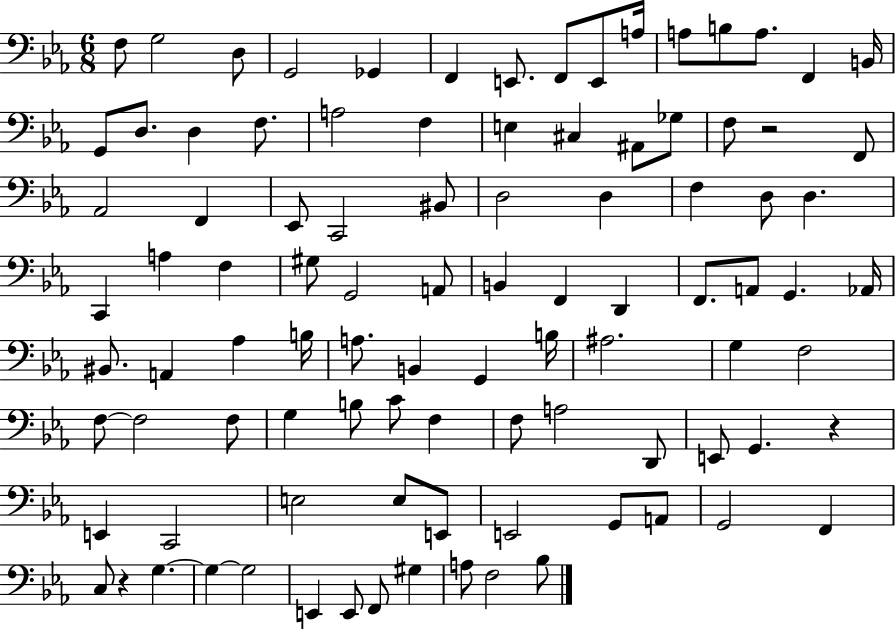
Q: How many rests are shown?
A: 3